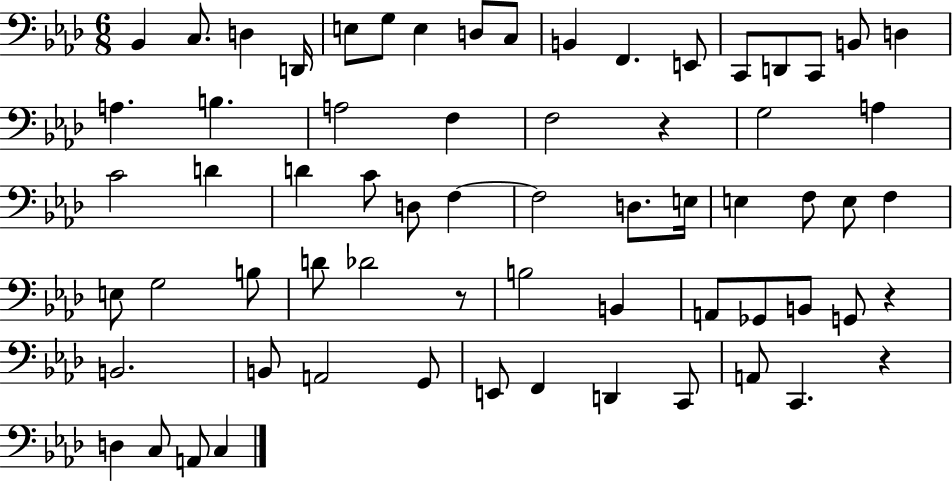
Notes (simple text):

Bb2/q C3/e. D3/q D2/s E3/e G3/e E3/q D3/e C3/e B2/q F2/q. E2/e C2/e D2/e C2/e B2/e D3/q A3/q. B3/q. A3/h F3/q F3/h R/q G3/h A3/q C4/h D4/q D4/q C4/e D3/e F3/q F3/h D3/e. E3/s E3/q F3/e E3/e F3/q E3/e G3/h B3/e D4/e Db4/h R/e B3/h B2/q A2/e Gb2/e B2/e G2/e R/q B2/h. B2/e A2/h G2/e E2/e F2/q D2/q C2/e A2/e C2/q. R/q D3/q C3/e A2/e C3/q